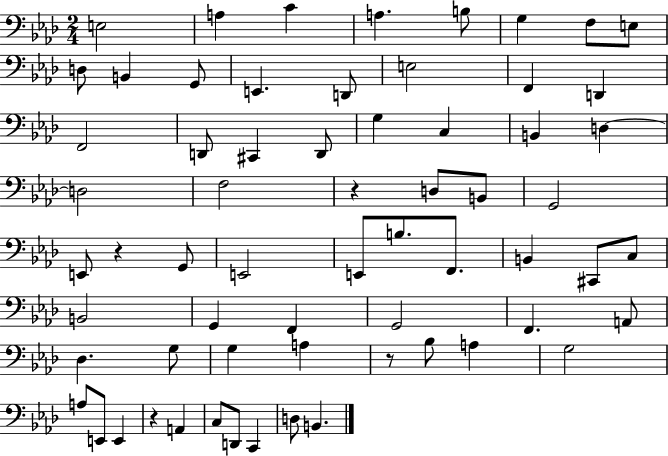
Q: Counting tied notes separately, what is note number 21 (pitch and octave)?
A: G3